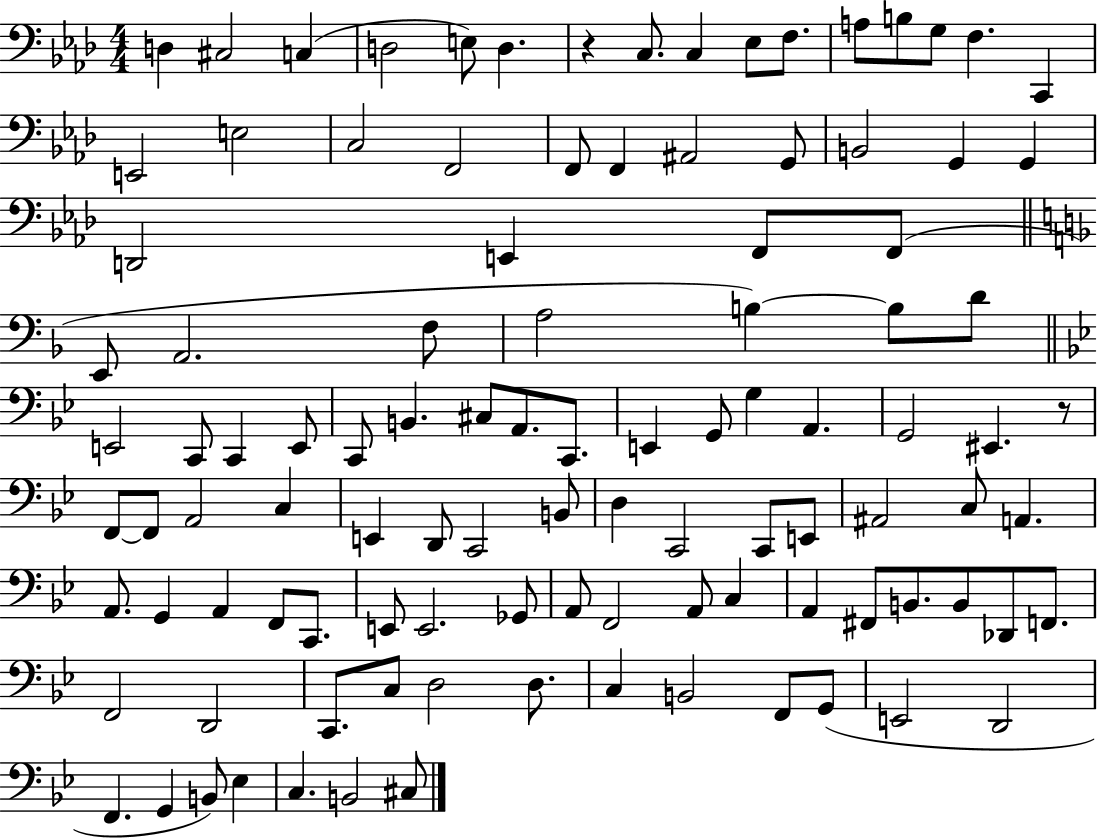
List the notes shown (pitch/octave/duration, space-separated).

D3/q C#3/h C3/q D3/h E3/e D3/q. R/q C3/e. C3/q Eb3/e F3/e. A3/e B3/e G3/e F3/q. C2/q E2/h E3/h C3/h F2/h F2/e F2/q A#2/h G2/e B2/h G2/q G2/q D2/h E2/q F2/e F2/e E2/e A2/h. F3/e A3/h B3/q B3/e D4/e E2/h C2/e C2/q E2/e C2/e B2/q. C#3/e A2/e. C2/e. E2/q G2/e G3/q A2/q. G2/h E#2/q. R/e F2/e F2/e A2/h C3/q E2/q D2/e C2/h B2/e D3/q C2/h C2/e E2/e A#2/h C3/e A2/q. A2/e. G2/q A2/q F2/e C2/e. E2/e E2/h. Gb2/e A2/e F2/h A2/e C3/q A2/q F#2/e B2/e. B2/e Db2/e F2/e. F2/h D2/h C2/e. C3/e D3/h D3/e. C3/q B2/h F2/e G2/e E2/h D2/h F2/q. G2/q B2/e Eb3/q C3/q. B2/h C#3/e